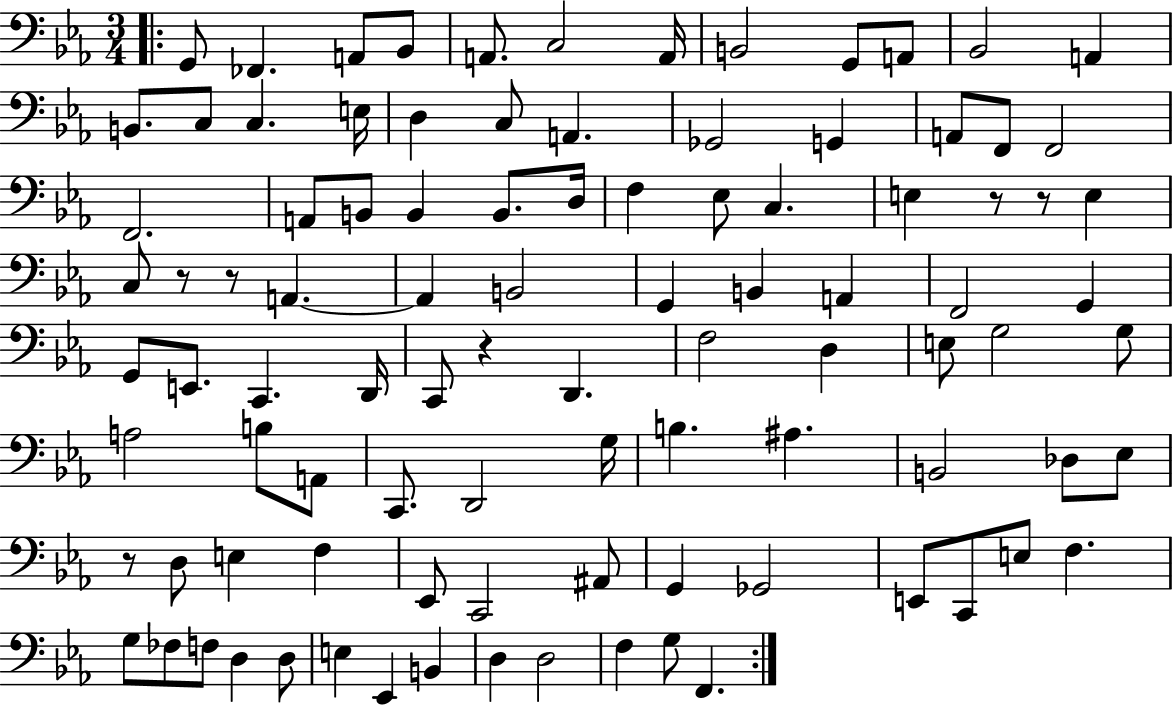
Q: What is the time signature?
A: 3/4